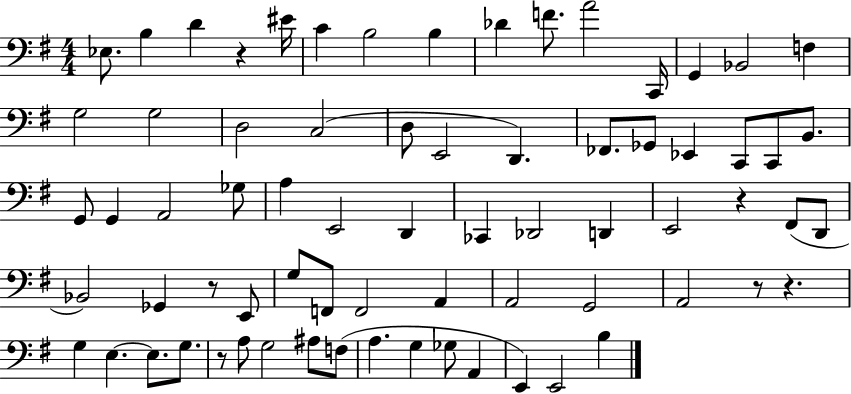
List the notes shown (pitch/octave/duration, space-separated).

Eb3/e. B3/q D4/q R/q E#4/s C4/q B3/h B3/q Db4/q F4/e. A4/h C2/s G2/q Bb2/h F3/q G3/h G3/h D3/h C3/h D3/e E2/h D2/q. Fb2/e. Gb2/e Eb2/q C2/e C2/e B2/e. G2/e G2/q A2/h Gb3/e A3/q E2/h D2/q Cb2/q Db2/h D2/q E2/h R/q F#2/e D2/e Bb2/h Gb2/q R/e E2/e G3/e F2/e F2/h A2/q A2/h G2/h A2/h R/e R/q. G3/q E3/q. E3/e. G3/e. R/e A3/e G3/h A#3/e F3/e A3/q. G3/q Gb3/e A2/q E2/q E2/h B3/q